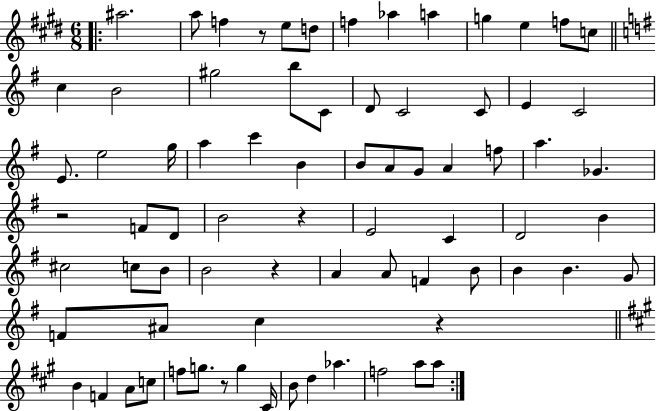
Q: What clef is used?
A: treble